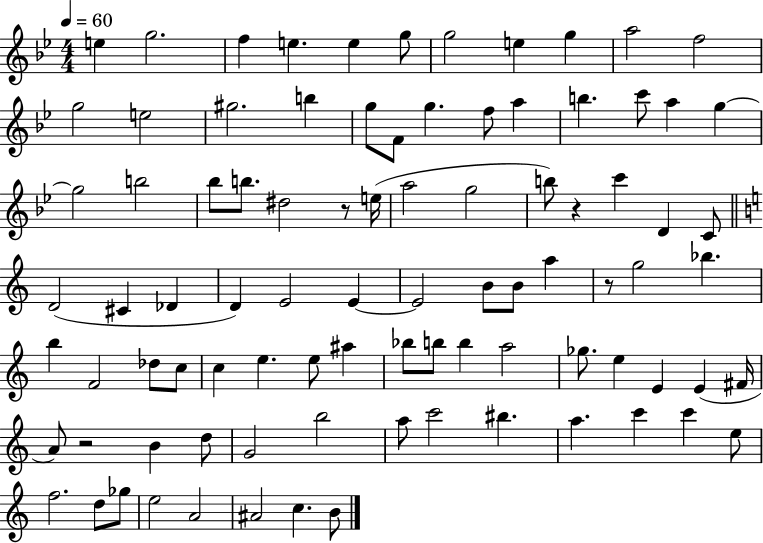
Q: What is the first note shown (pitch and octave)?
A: E5